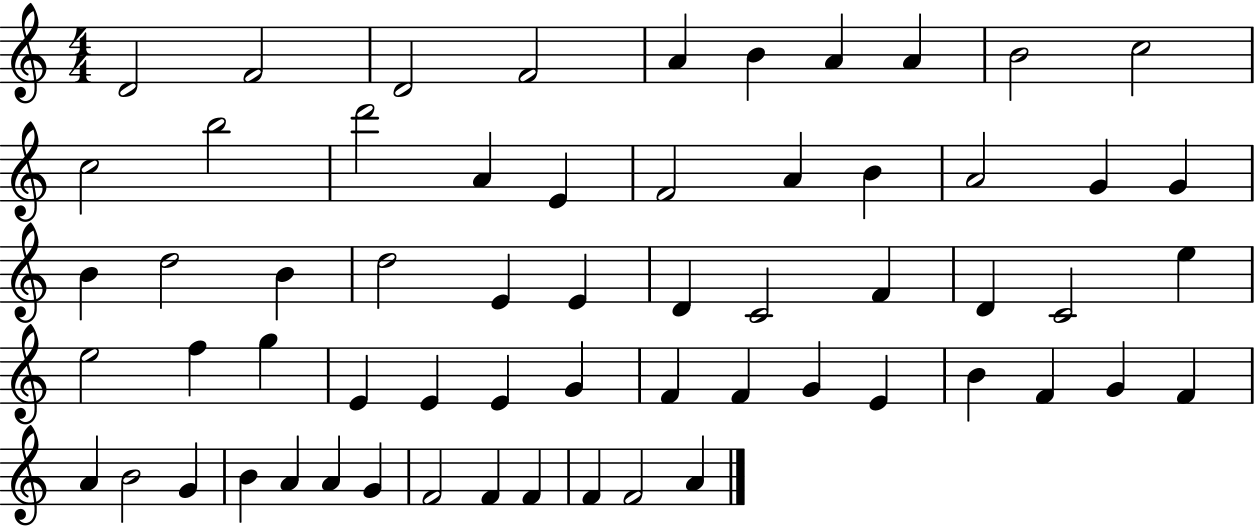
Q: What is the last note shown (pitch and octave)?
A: A4